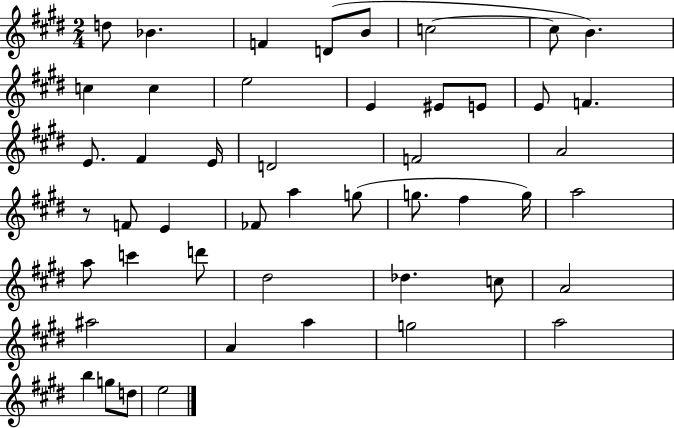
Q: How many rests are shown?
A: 1